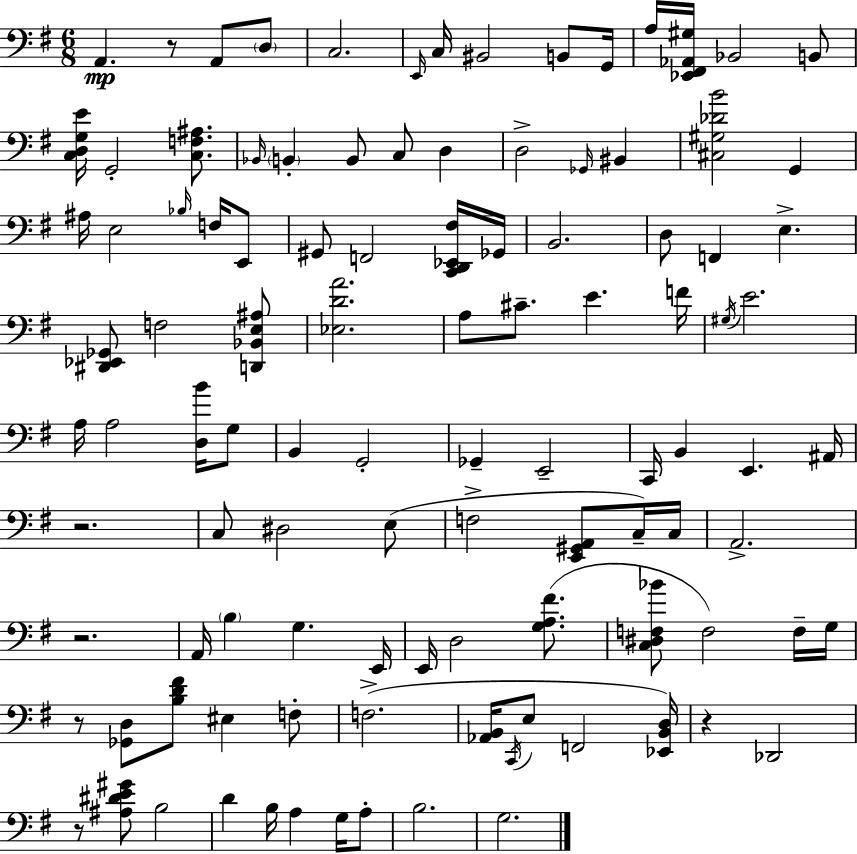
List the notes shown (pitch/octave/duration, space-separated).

A2/q. R/e A2/e D3/e C3/h. {E2/s} C3/s B#2/h B2/e G2/s A3/s [Eb2,F#2,Ab2,G#3]/s Bb2/h B2/e [C3,D3,G3,E4]/s G2/h [C3,F3,A#3]/e. {Bb2/s} B2/q B2/e C3/e D3/q D3/h {Gb2/s} B#2/q [C#3,G#3,Db4,B4]/h G2/q A#3/s E3/h {Bb3/s} F3/s E2/e G#2/e F2/h [C2,D2,Eb2,F#3]/s Gb2/s B2/h. D3/e F2/q E3/q. [D#2,Eb2,Gb2]/e F3/h [D2,Bb2,E3,A#3]/e [Eb3,D4,A4]/h. A3/e C#4/e. E4/q. F4/s {G#3/s} E4/h. A3/s A3/h [D3,B4]/s G3/e B2/q G2/h Gb2/q E2/h C2/s B2/q E2/q. A#2/s R/h. C3/e D#3/h E3/e F3/h [E2,G#2,A2]/e C3/s C3/s A2/h. R/h. A2/s B3/q G3/q. E2/s E2/s D3/h [G3,A3,F#4]/e. [C3,D#3,F3,Bb4]/e F3/h F3/s G3/s R/e [Gb2,D3]/e [B3,D4,F#4]/e E#3/q F3/e F3/h. [Ab2,B2]/s {C2/s} E3/e F2/h [Eb2,B2,D3]/s R/q Db2/h R/e [A#3,D#4,E4,G#4]/e B3/h D4/q B3/s A3/q G3/s A3/e B3/h. G3/h.